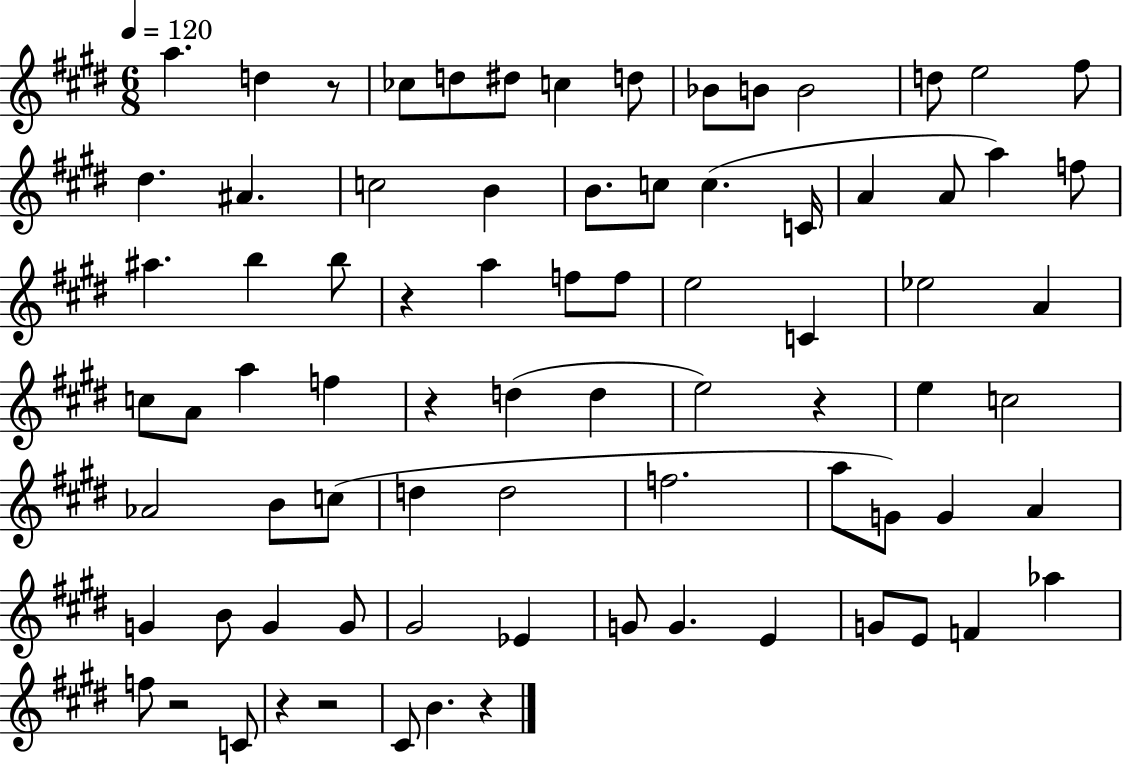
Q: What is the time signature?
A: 6/8